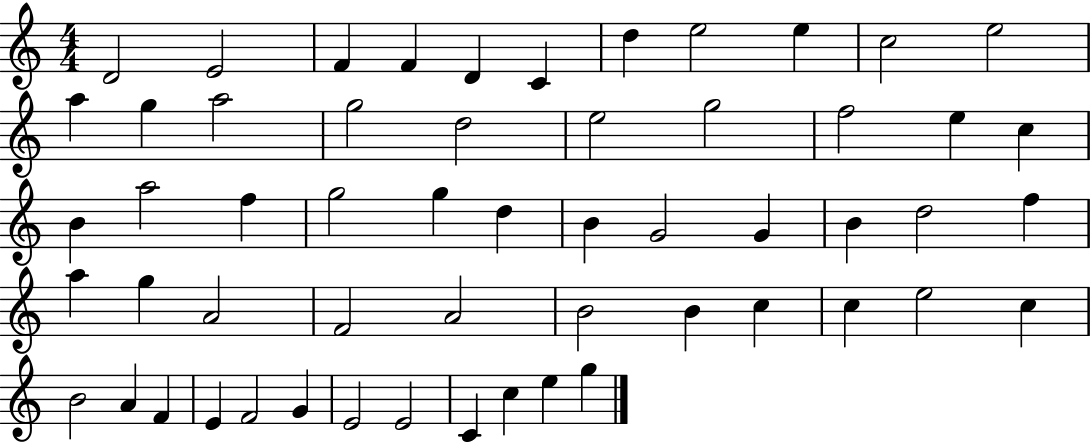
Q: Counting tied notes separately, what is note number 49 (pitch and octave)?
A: F4